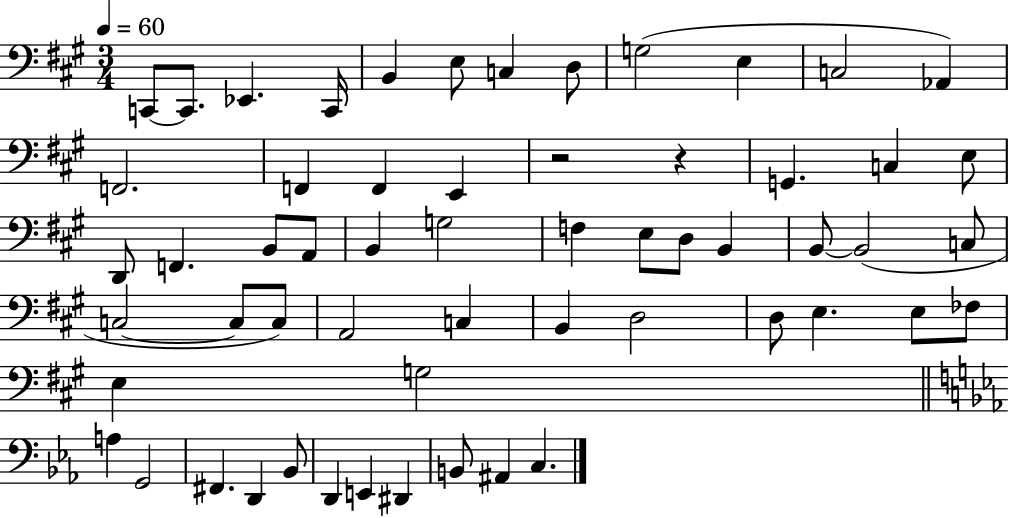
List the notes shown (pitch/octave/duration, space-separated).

C2/e C2/e. Eb2/q. C2/s B2/q E3/e C3/q D3/e G3/h E3/q C3/h Ab2/q F2/h. F2/q F2/q E2/q R/h R/q G2/q. C3/q E3/e D2/e F2/q. B2/e A2/e B2/q G3/h F3/q E3/e D3/e B2/q B2/e B2/h C3/e C3/h C3/e C3/e A2/h C3/q B2/q D3/h D3/e E3/q. E3/e Fb3/e E3/q G3/h A3/q G2/h F#2/q. D2/q Bb2/e D2/q E2/q D#2/q B2/e A#2/q C3/q.